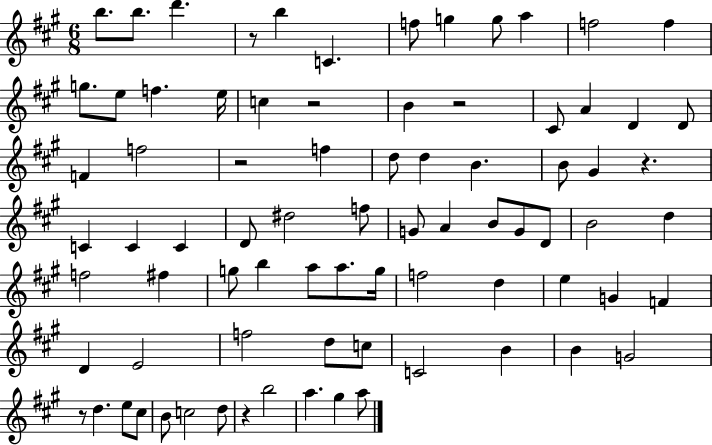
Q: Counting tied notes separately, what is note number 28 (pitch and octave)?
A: B4